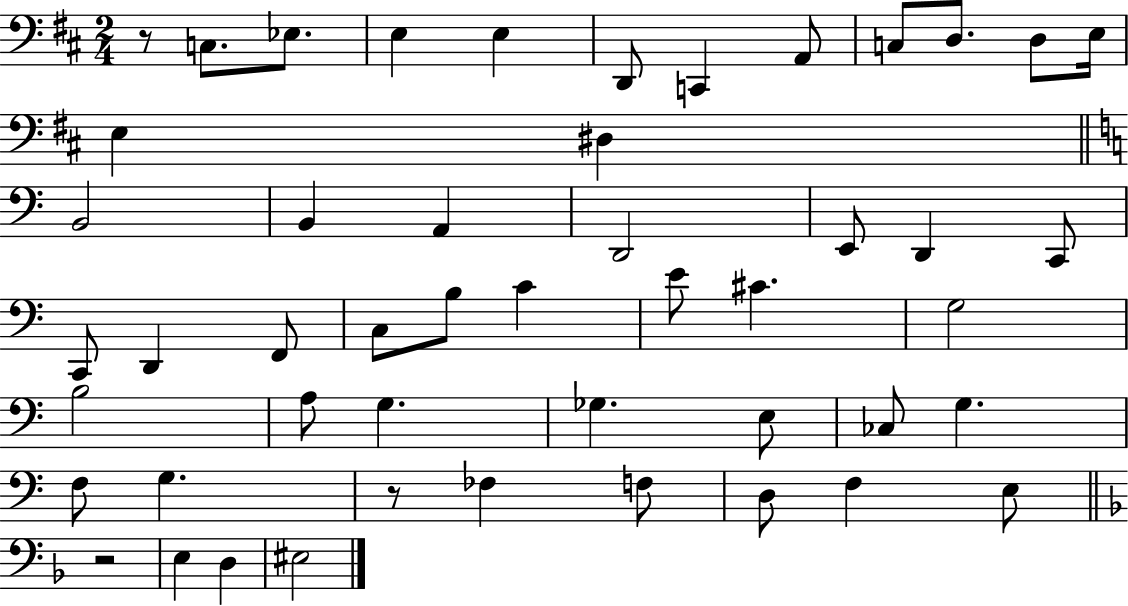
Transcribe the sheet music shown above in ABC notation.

X:1
T:
M:2/4
L:1/8
K:D clef=bass
z =C,3/2 _E,3/2 | E,2 E,2 | D,, =C,,2 A,, | =C, D,3/2 D, E,/2 |
E,2 ^D,2 ||
K:C clef=bass
B,,4 | B,,2 A,,2 | D,,4 | E,, D,,2 C,, |
C,, D,,2 F,, | C, B, C2 | E ^C3 | G,4 |
B,4 | A, G,3 | _G,3 E, | _C, G,3 |
F, G,3 | z _F,2 =F, | D, F,2 E, ||
K:Dm clef=bass
z4 | E,2 D,2 | ^E,4 |]